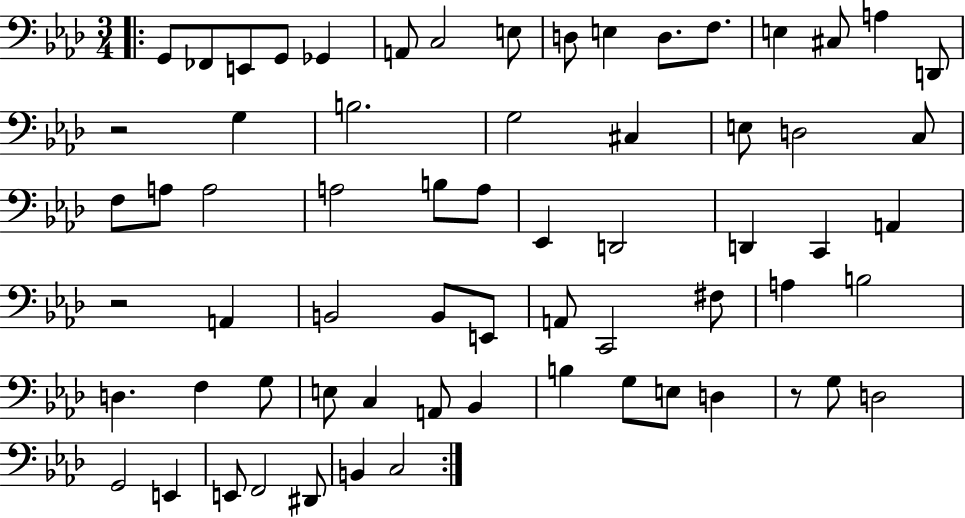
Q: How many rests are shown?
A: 3